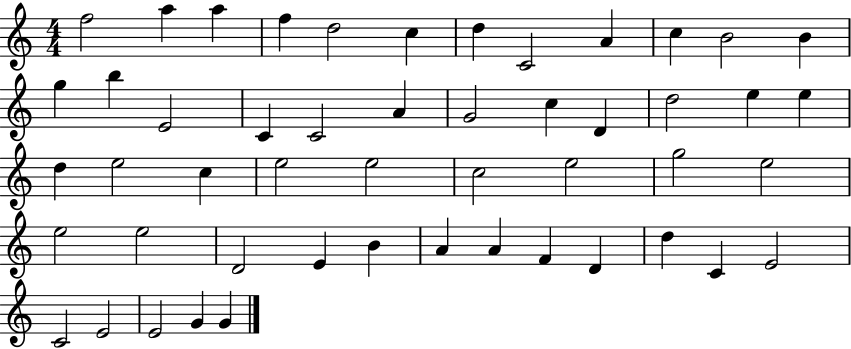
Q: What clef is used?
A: treble